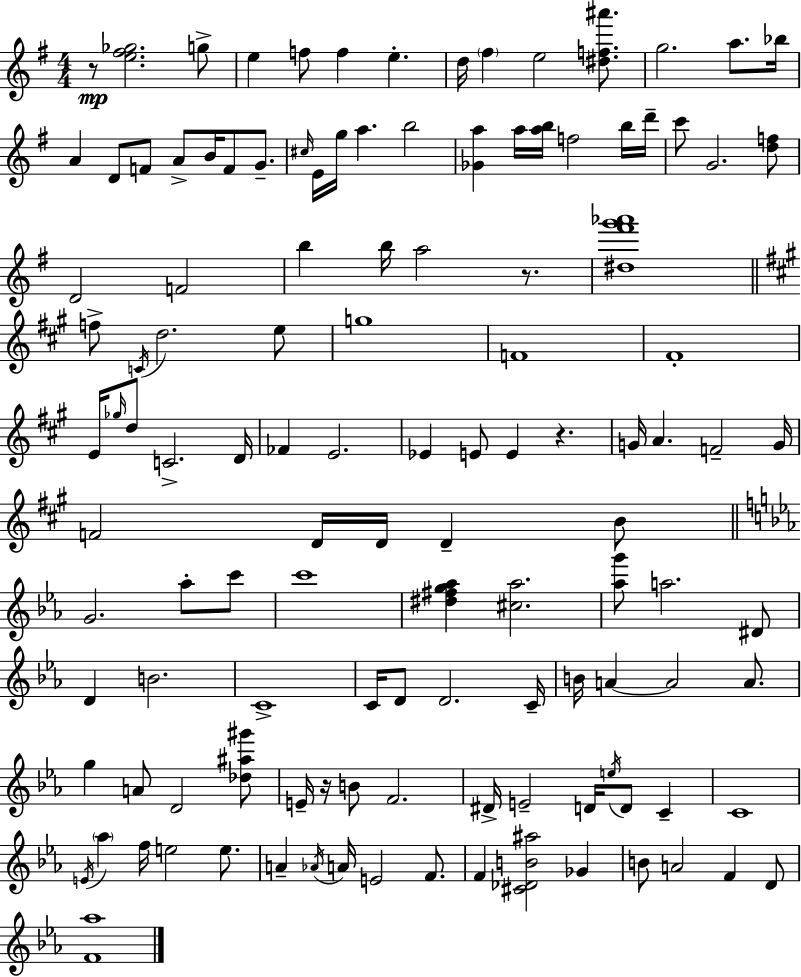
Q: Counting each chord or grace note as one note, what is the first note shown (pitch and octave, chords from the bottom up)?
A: [E5,F#5,Gb5]